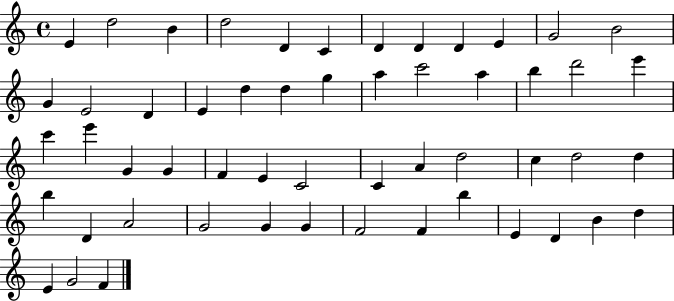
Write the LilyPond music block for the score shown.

{
  \clef treble
  \time 4/4
  \defaultTimeSignature
  \key c \major
  e'4 d''2 b'4 | d''2 d'4 c'4 | d'4 d'4 d'4 e'4 | g'2 b'2 | \break g'4 e'2 d'4 | e'4 d''4 d''4 g''4 | a''4 c'''2 a''4 | b''4 d'''2 e'''4 | \break c'''4 e'''4 g'4 g'4 | f'4 e'4 c'2 | c'4 a'4 d''2 | c''4 d''2 d''4 | \break b''4 d'4 a'2 | g'2 g'4 g'4 | f'2 f'4 b''4 | e'4 d'4 b'4 d''4 | \break e'4 g'2 f'4 | \bar "|."
}